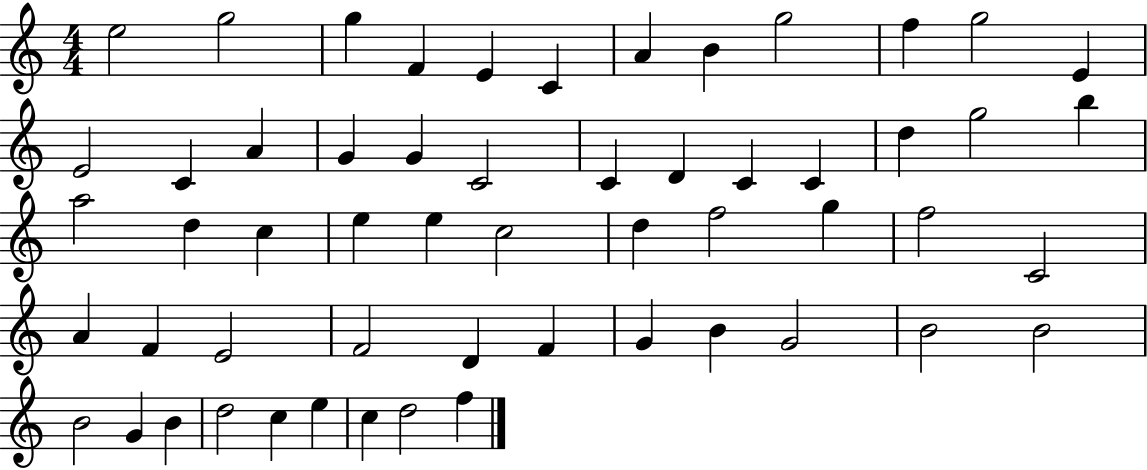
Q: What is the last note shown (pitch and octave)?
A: F5